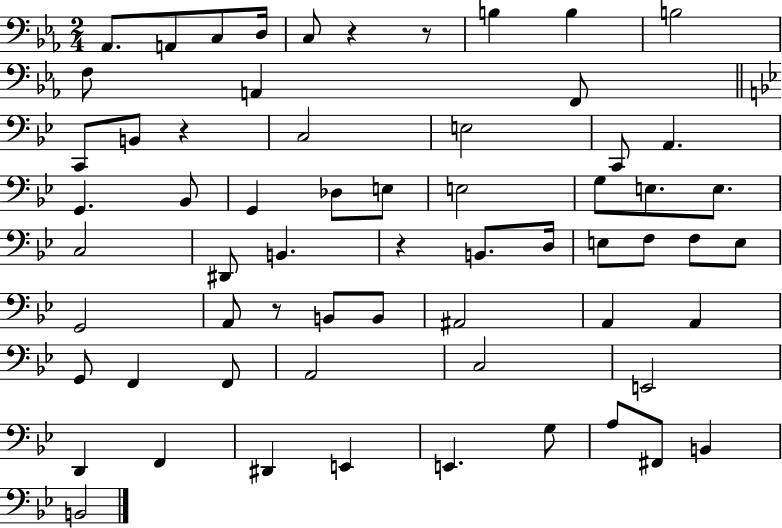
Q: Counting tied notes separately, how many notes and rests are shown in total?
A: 63